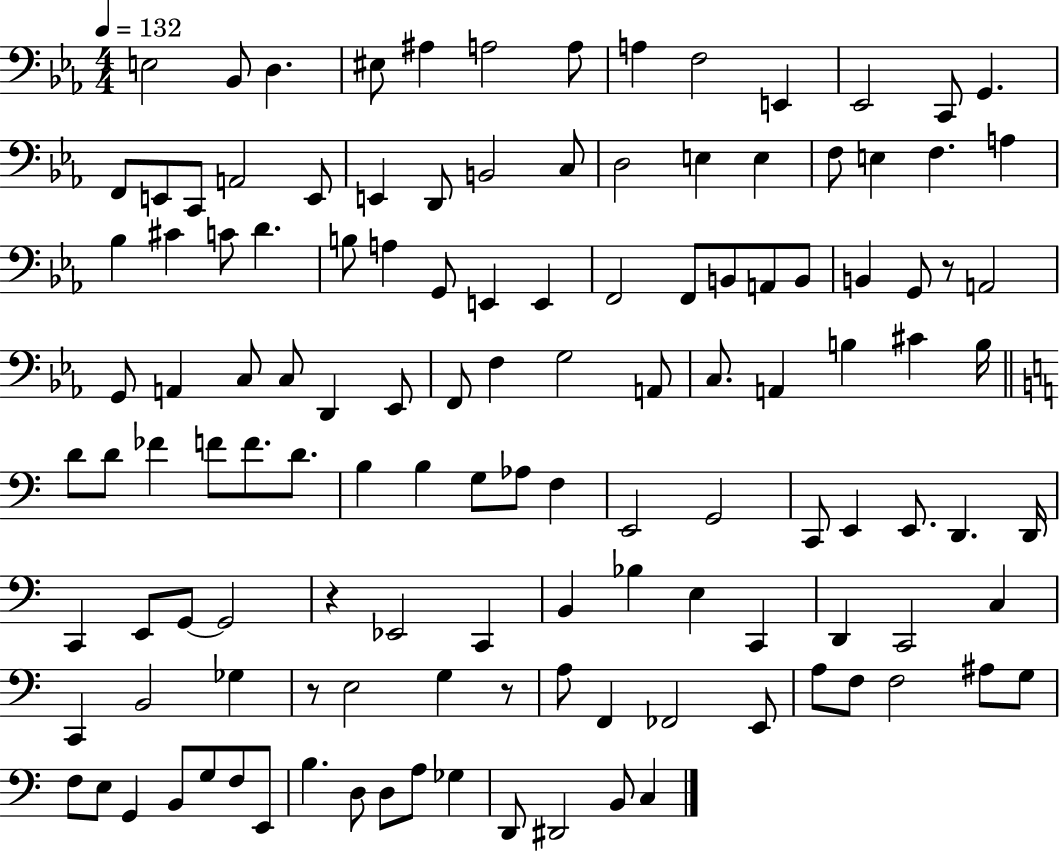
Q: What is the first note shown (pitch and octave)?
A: E3